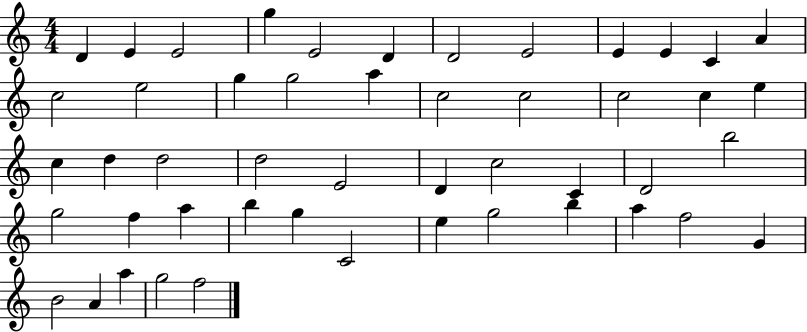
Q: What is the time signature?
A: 4/4